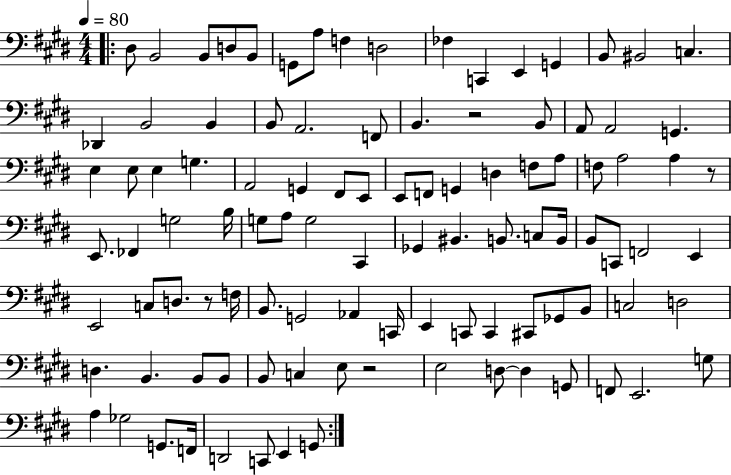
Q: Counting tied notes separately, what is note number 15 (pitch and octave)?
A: B#2